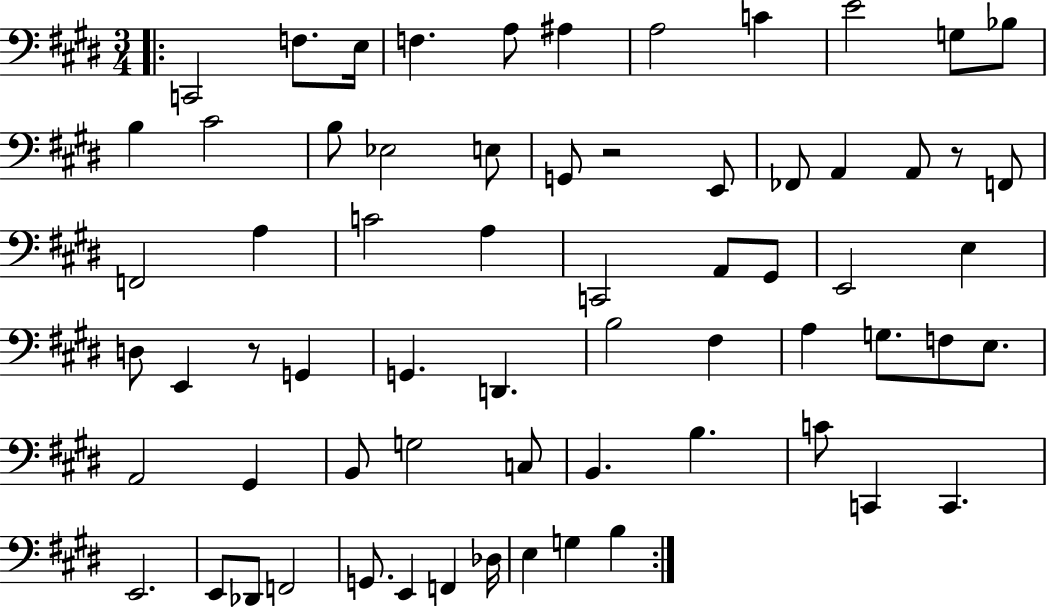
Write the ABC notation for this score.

X:1
T:
M:3/4
L:1/8
K:E clef=bass
|: =C,,4 =F,3/2 E,/2 | =F,3 A, ^A,2 | A,4 =C2 | E4 =G, _B, |
B,2 C4 | B, _E,4 =E, | =G,, z4 E,, | _F,, A,,2 A,, z =F,, |
=F,,4 A,2 | =C4 A,2 | =C,,4 A,, G,, | E,,4 E,2 |
=D, E,,2 z =G,,2 | =G,,3 =D,,3 | B,4 F,2 | A,2 =G,3/2 =F, E,3/2 |
A,,4 G,,2 | B,, =G,4 =C, | B,,3 B,3 | =C =C,,2 =C,,3 |
E,,6 | E,, _D,, =F,,4 | =G,,3/2 E,,2 =F,,2 _D,/2 | E,2 =G,2 B,2 :|